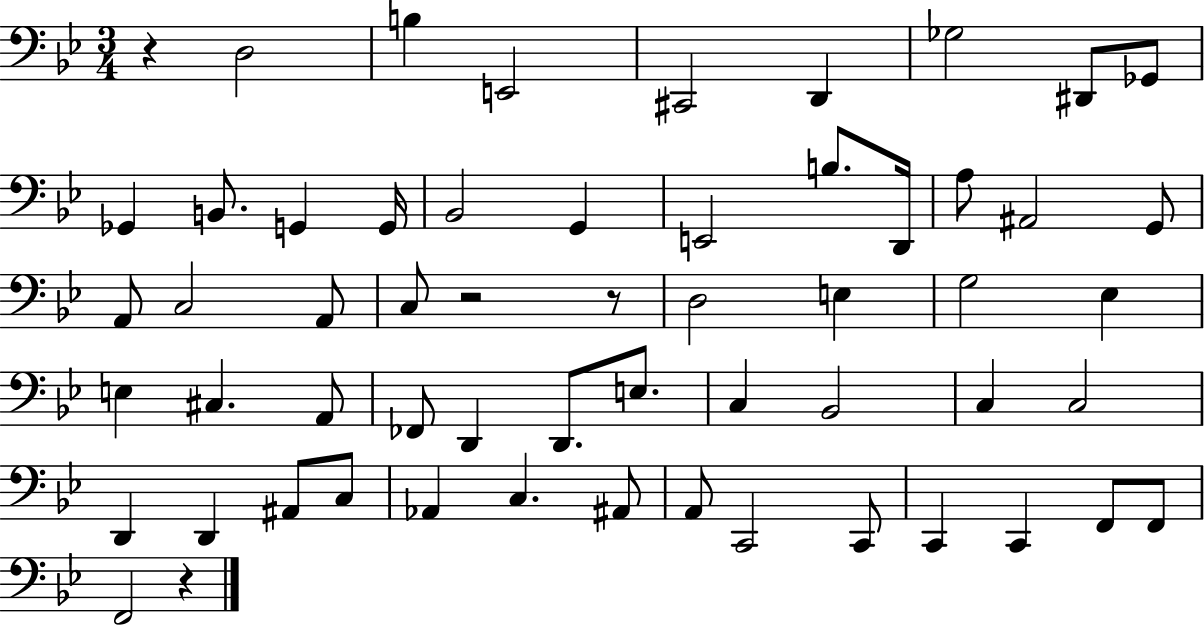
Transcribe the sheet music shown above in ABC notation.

X:1
T:
M:3/4
L:1/8
K:Bb clef=bass
z2 D,4 | =B,2 =E,,4 | ^C,,4 D,,2 | _G,4 ^D,, _G,, |
_G,,2 =B,,3/2 =G,,2 =G,,/2 | B,,4 G,,2 | =E,,4 =B,3/2 D,,/2 | A, ^A,,4 G,, |
A,, C,4 A,, | C, z4 z | D,4 =E,2 | G,4 E,2 |
=E,2 ^C,3 A,, | _F,, D,,2 D,,3/2 =E,3/2 | C,2 B,,4 | C,2 C,4 |
D,,2 D,,2 ^A,, C, | _A,,2 C,3 ^A,, | A,, C,,4 C,, | C,,2 C,,2 F,, F,, |
F,,4 z2 |]